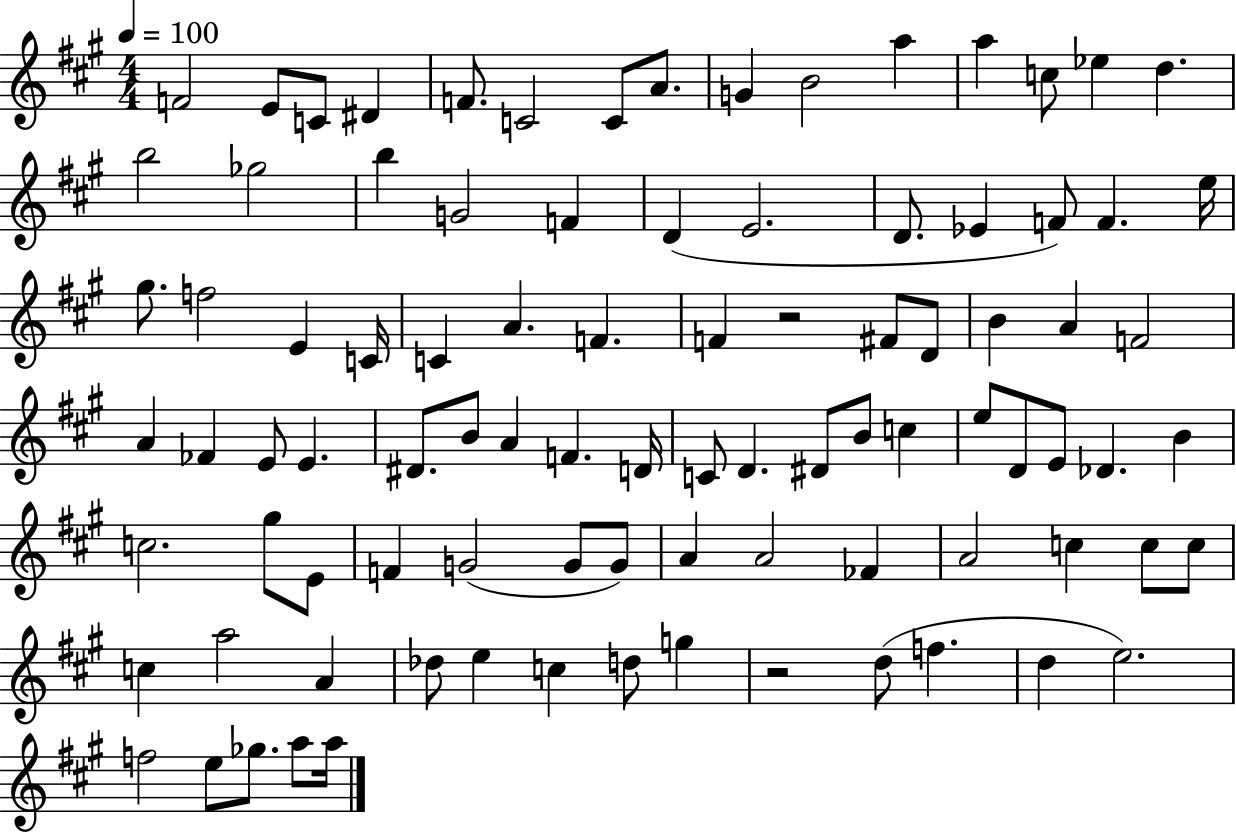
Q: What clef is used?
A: treble